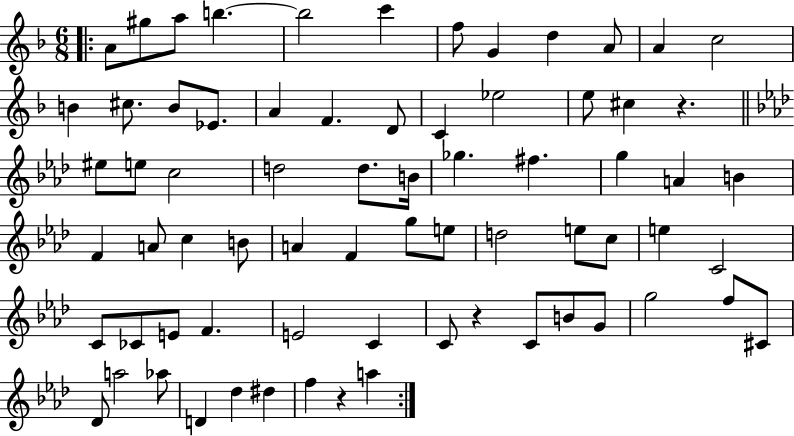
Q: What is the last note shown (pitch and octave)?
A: A5